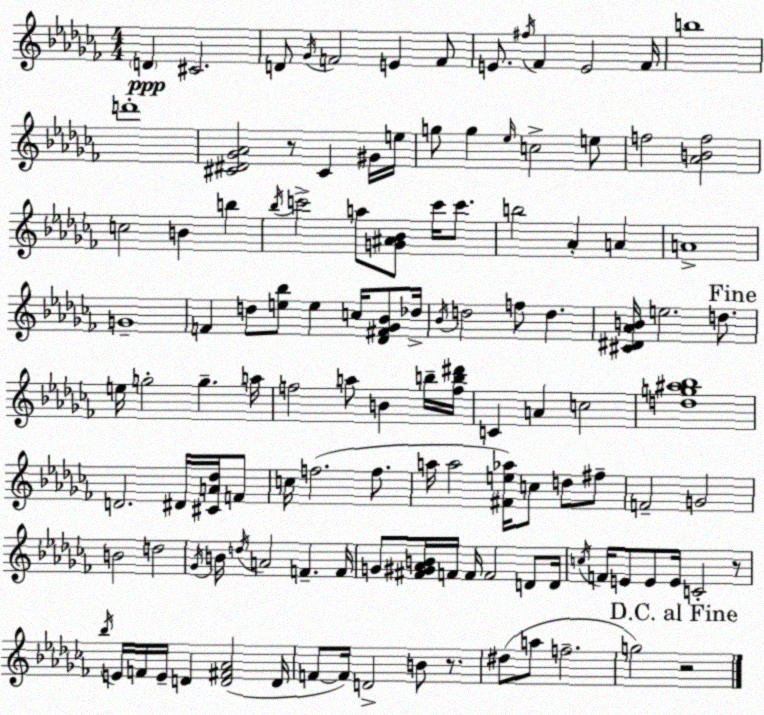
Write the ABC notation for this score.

X:1
T:
M:4/4
L:1/8
K:Abm
!ppp!=D2 ^C6 | =D {/G/2} =F4 =E2 =F | =E3/2 {/^f/2} _F2 =E4 _F/2 | =b8 |
.=d'8 | [^C^DGA]4 z ^C2 ^G/2 =e/2 | =g =g2 {e/2} !accent!=c4 =e | =f4 [A=B=f]4 |
=c4 =B2 =b2 | {/b/2} !accent!=c'4 =a [=G^AB] =c'/2 =c'3/2 | =b4 .A2 =A2 | !accent!=A8 |
!tenuto!=G8 | =F2 =d [=eb] =e2 =c/2 [_D^FGB] !accent!_d/2 | {/B/2} =d4 =f =d3 | [^C^DA=B]/2 =e6 =d3/2 "^Fine"|
=e/2 .=g4 !tenuto!=g3 =a/2 | =f4 =a =B2 !tenuto!=b/2 [=f=b^d']/2 | =C2 =A2 =c4 | [=d=g^ab]8 |
=D6 ^D/2 [^C=A_d]/2 =F | =c/2 (=f6 =f3/2 | =a/2 =a4 [^F=e_a]/2) =c =d !tenuto!^f | !tenuto!=F4 =G4 |
=B4 =d4 | {/G/2} =B/2 {/=d/2} =A4 !tenuto!=F3 =F/2 | =G [^F^GA=B]/2 =F/2 =F/2 =F4 =D =D/2 | {/=c/2} =F/2 =E =E =E/2 .=C4 z |
{/b/2} =E/2 =F/2 !tenuto!=E/2 =D2 ([=D^FA]4 =D/2 | =F- =F/2) !accent!=D4 =B z3/2 | (^d =a !tenuto!=f6 | =g4) z4 "^D.C. al Fine"|]